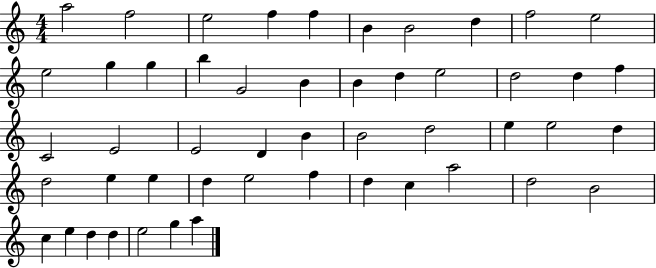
X:1
T:
M:4/4
L:1/8
K:C
a4 f4 | e4 f2 f2 | B2 B4 d2 | f4 e4 |
e4 g2 g2 | b2 G4 B2 | B2 d2 e4 | d4 d2 f2 |
C4 E4 | E4 D2 B2 | B4 d4 | e2 e4 d2 |
d4 e2 e2 | d2 e4 f2 | d2 c2 a4 | d4 B4 |
c2 e2 d2 d2 | e4 g2 a2 |]